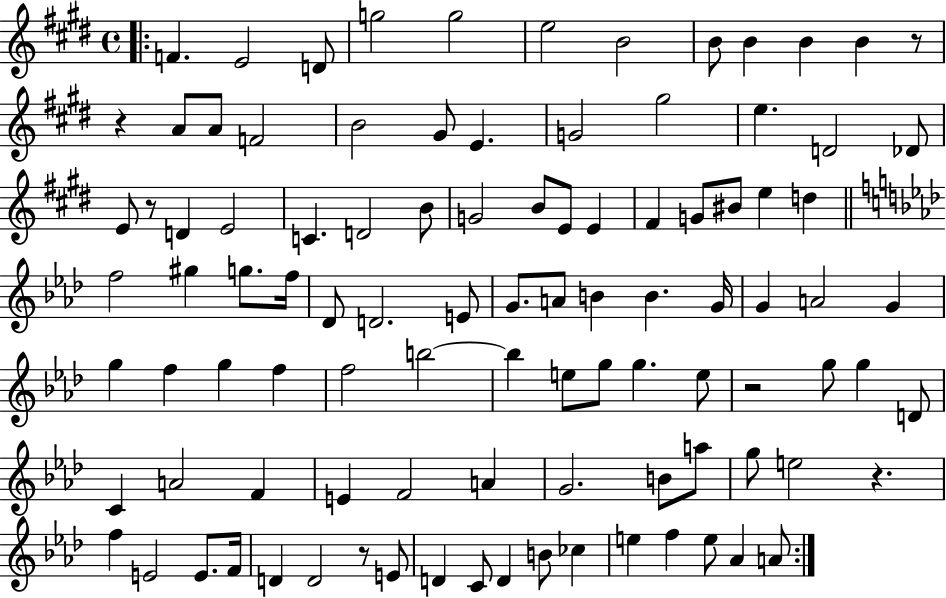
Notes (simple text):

F4/q. E4/h D4/e G5/h G5/h E5/h B4/h B4/e B4/q B4/q B4/q R/e R/q A4/e A4/e F4/h B4/h G#4/e E4/q. G4/h G#5/h E5/q. D4/h Db4/e E4/e R/e D4/q E4/h C4/q. D4/h B4/e G4/h B4/e E4/e E4/q F#4/q G4/e B#4/e E5/q D5/q F5/h G#5/q G5/e. F5/s Db4/e D4/h. E4/e G4/e. A4/e B4/q B4/q. G4/s G4/q A4/h G4/q G5/q F5/q G5/q F5/q F5/h B5/h B5/q E5/e G5/e G5/q. E5/e R/h G5/e G5/q D4/e C4/q A4/h F4/q E4/q F4/h A4/q G4/h. B4/e A5/e G5/e E5/h R/q. F5/q E4/h E4/e. F4/s D4/q D4/h R/e E4/e D4/q C4/e D4/q B4/e Cb5/q E5/q F5/q E5/e Ab4/q A4/e